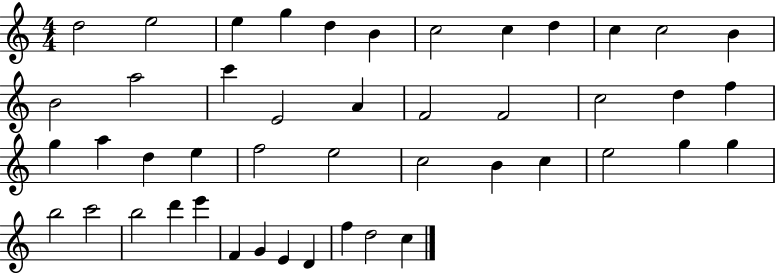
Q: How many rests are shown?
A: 0